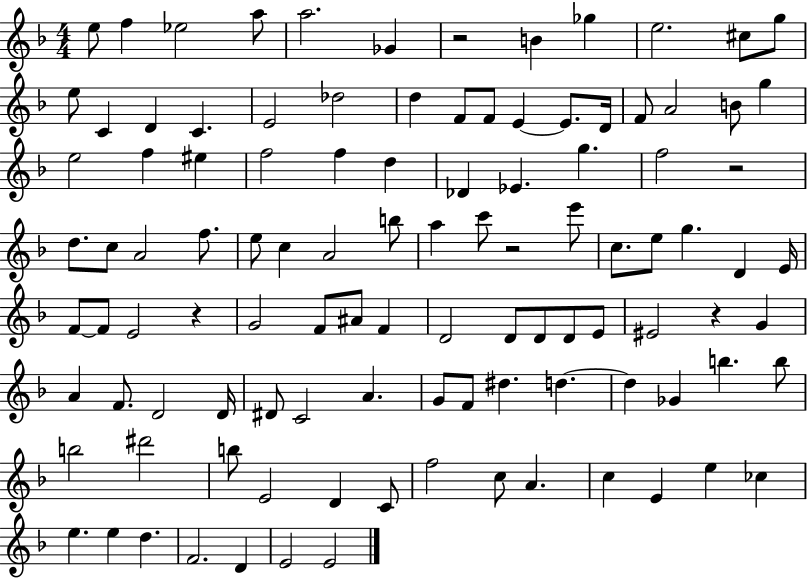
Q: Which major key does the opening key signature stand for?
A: F major